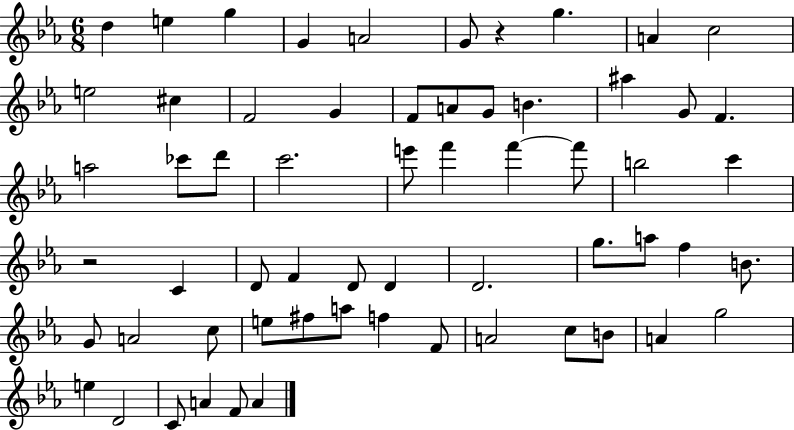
X:1
T:
M:6/8
L:1/8
K:Eb
d2 =e2 g2 | G2 =A4 | G z2 g3 | =A2 c4 |
=e4 ^c2 | F4 G2 | F =A G =B3 | ^a2 G F3 |
=a4 _c' d' | c'6 | =e' f'2 f'2- f' | =b4 c'2 |
z4 C2 | D F2 D D2 | D6 | g3/2 =a f2 =B3/2 |
G =A4 c | =e ^f =a =f2 =F | =A4 c =B | =A2 g4 |
=e2 D4 | C =A2 F =A2 |]